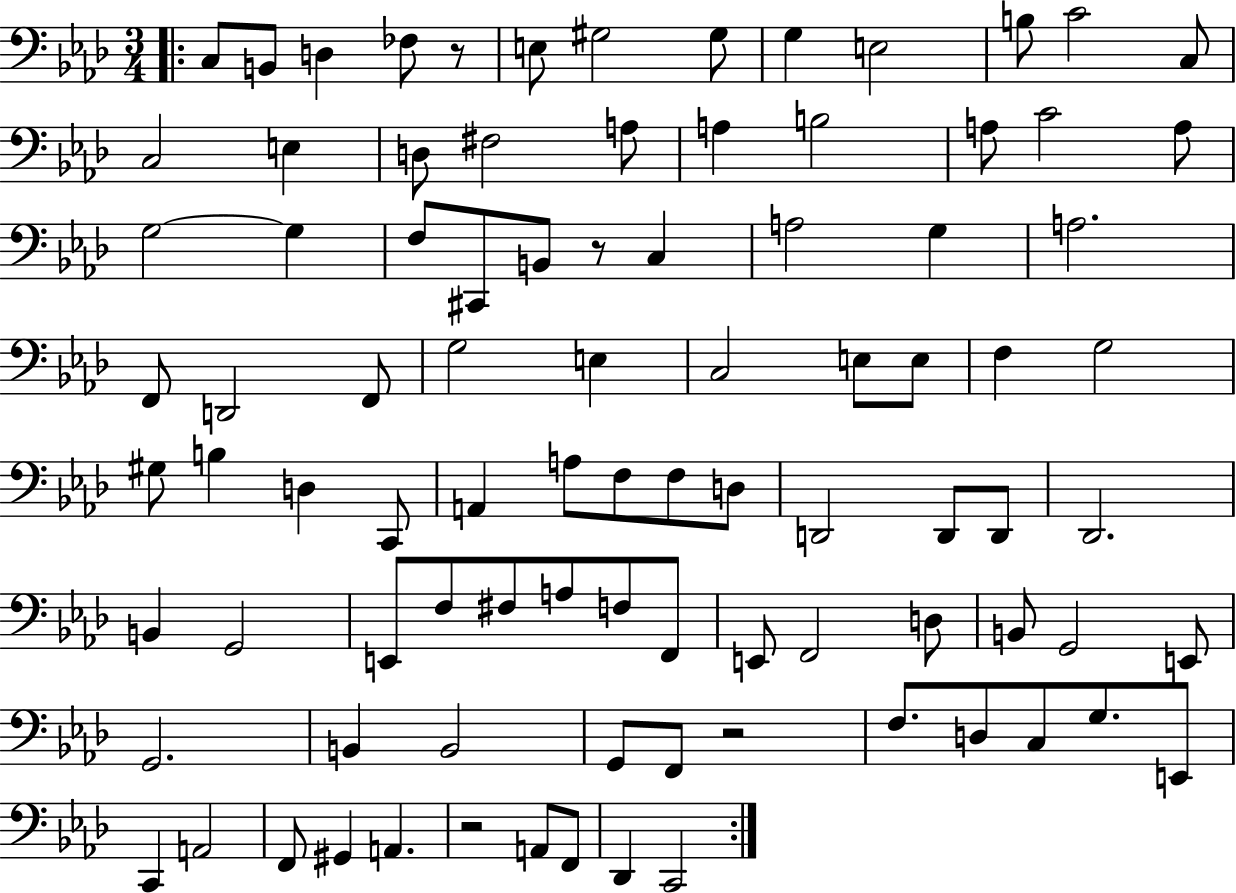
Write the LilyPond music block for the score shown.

{
  \clef bass
  \numericTimeSignature
  \time 3/4
  \key aes \major
  \repeat volta 2 { \bar ".|:" c8 b,8 d4 fes8 r8 | e8 gis2 gis8 | g4 e2 | b8 c'2 c8 | \break c2 e4 | d8 fis2 a8 | a4 b2 | a8 c'2 a8 | \break g2~ g4 | f8 cis,8 b,8 r8 c4 | a2 g4 | a2. | \break f,8 d,2 f,8 | g2 e4 | c2 e8 e8 | f4 g2 | \break gis8 b4 d4 c,8 | a,4 a8 f8 f8 d8 | d,2 d,8 d,8 | des,2. | \break b,4 g,2 | e,8 f8 fis8 a8 f8 f,8 | e,8 f,2 d8 | b,8 g,2 e,8 | \break g,2. | b,4 b,2 | g,8 f,8 r2 | f8. d8 c8 g8. e,8 | \break c,4 a,2 | f,8 gis,4 a,4. | r2 a,8 f,8 | des,4 c,2 | \break }
}